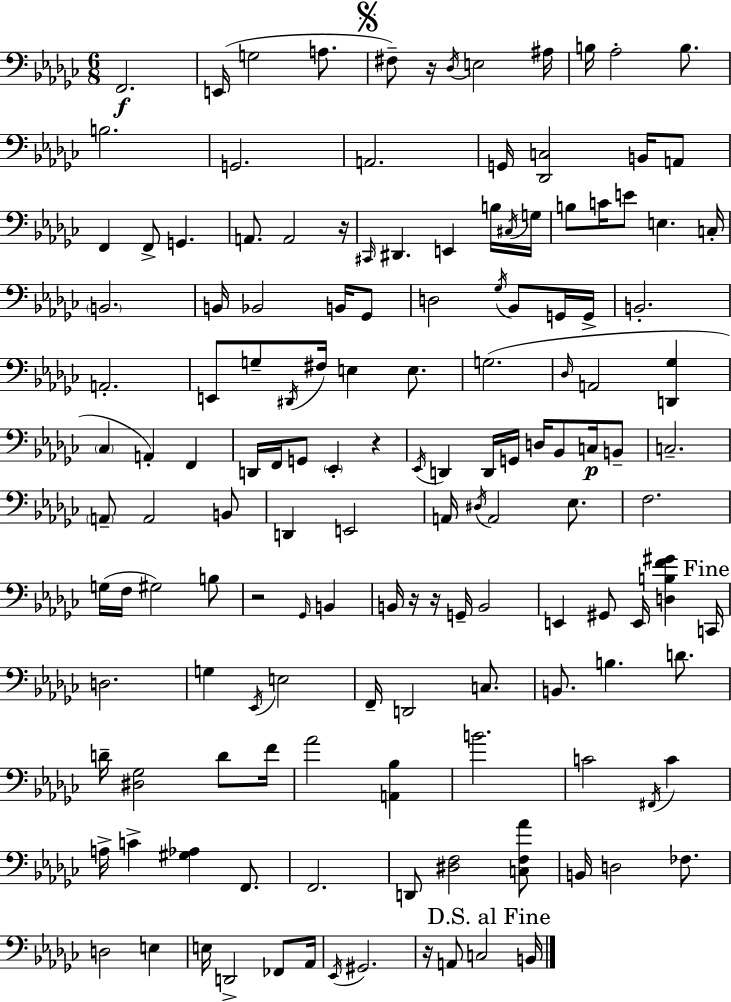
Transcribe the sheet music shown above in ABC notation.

X:1
T:
M:6/8
L:1/8
K:Ebm clef=bass
!f!F,,6 | (=E,,/2 =G,4 =A,3/2 !segno!| !tenuto!^F,) z/2 {/D,/2} =E,4 ^A,/2 | =B,/2 .A,4 =B,3/2 |
=B,6 | =G,,6 | =A,,6 | =G,,/2 [D,,=C,]4 =B,,/2 =A,, |
F,,2 !accent!F,, =G,,3 | =A,,3/2 =A,,4 z/2 | {^C,,/2} ^D,,3 =E,,2 =B,/2 {/^C,/2} =G,/2 | =B, =C/2 =E =E,3 .=C,/2 |
=B,,6 | =B,,/2 _B,,4 =B,,/2 G,, | =D,4 {/G,/2} B,, =G,,/2 !accent!=G,,/2 | .=B,,6 |
.=A,,6 | =E,, !tenuto!=G, {/^D,,/2} ^F,/2 =E,2 =E,3/2 | (=G,6 | {D,/2} =A,,4 [=D,,G,]2 |
C,2 .=A,,2) F,,2 | =D,,/2 F,,/2 =G,, .E,,2 z2 | {/E,,/2} =D,,2 =D,,/2 =G,,/2 =D,/2 B,, !p!=C,/2 !tenuto!=B,, | !tenuto!=C,6 |
!tenuto!=A,, =A,,4 =B,, | =D,,2 =E,,4 | =A,,/2 {/^D,/2} =A,,4 E,3/2 | F,6 |
(=G,/2 F,/2 ^G,4) =B, | z4 {G,,/2} =B,,2 | =B,,/2 z/2 z/2 !tenuto!=G,,/2 =B,,4 | =E,,2 ^G,, =E,,/2 [=D,=B,F^G]2 =C,,/2 "^Fine"|
=D,6 | =G,2 {/E,,/2} =E,4 | !tenuto!F,,/2 =D,,4 =C,3/2 | =B,,3/2 =B,3 =D3/2 |
!tenuto!=D/2 [^D,G,]4 =D F/2 | A4 [=A,,B,]2 | =B6 | =C4 {/^F,,/2} =C2 |
!accent!=A,/2 !accent!=C2 [^G,_A,]2 F,,3/2 | F,,6 | =D,, [^D,F,]4 [=C,F,A] | =B,,/2 =D,4 _F,3/2 |
=D,4 =E,2 | =E,/2 !accent!=D,,4 _F,, A,,/2 | {/E,,/2} ^G,,6 | z/2 =A,, =C,4 =B,,/2 "^D.S. al Fine"|]